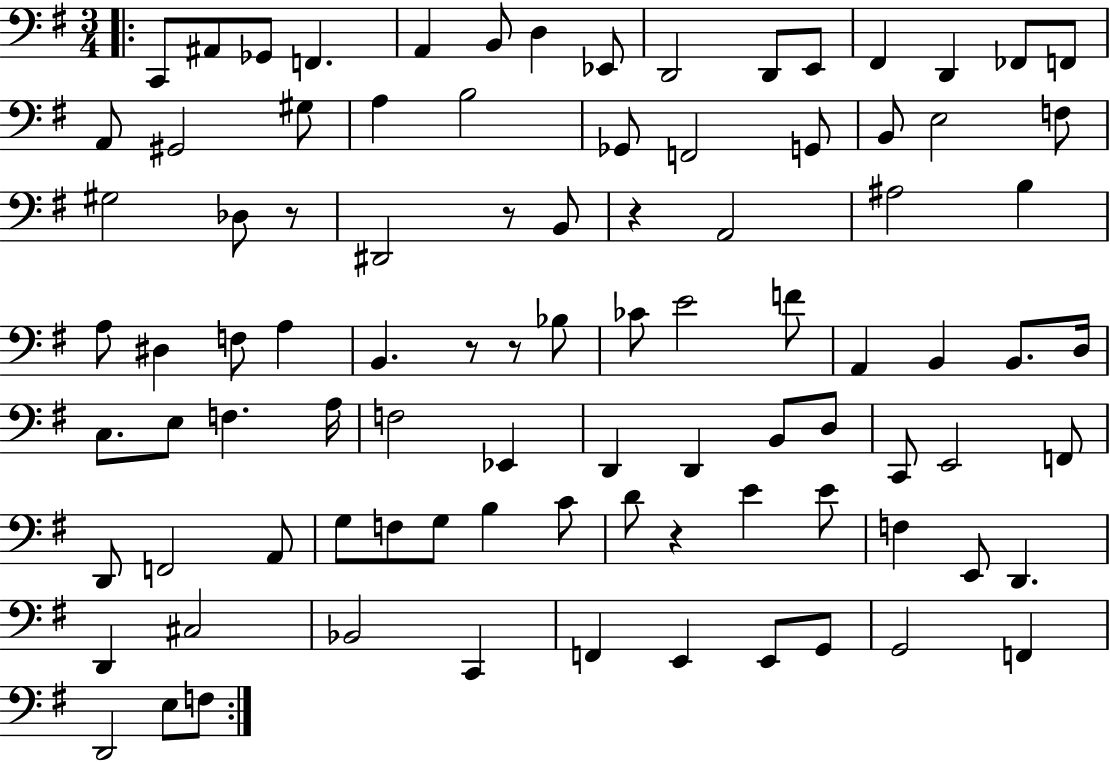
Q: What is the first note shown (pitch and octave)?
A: C2